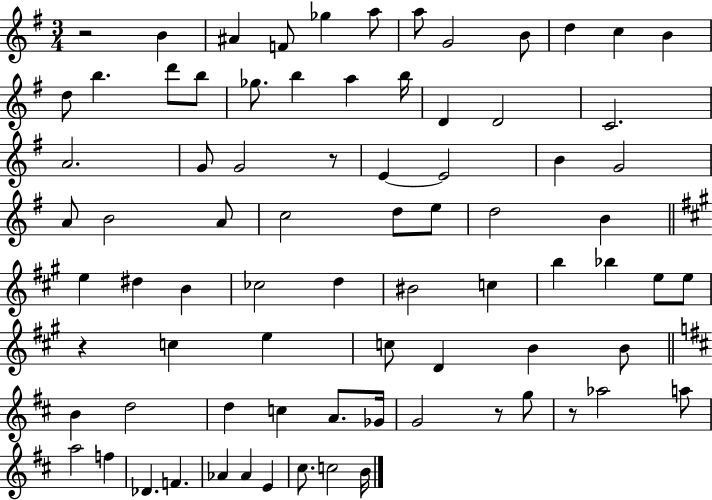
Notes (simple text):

R/h B4/q A#4/q F4/e Gb5/q A5/e A5/e G4/h B4/e D5/q C5/q B4/q D5/e B5/q. D6/e B5/e Gb5/e. B5/q A5/q B5/s D4/q D4/h C4/h. A4/h. G4/e G4/h R/e E4/q E4/h B4/q G4/h A4/e B4/h A4/e C5/h D5/e E5/e D5/h B4/q E5/q D#5/q B4/q Cb5/h D5/q B#4/h C5/q B5/q Bb5/q E5/e E5/e R/q C5/q E5/q C5/e D4/q B4/q B4/e B4/q D5/h D5/q C5/q A4/e. Gb4/s G4/h R/e G5/e R/e Ab5/h A5/e A5/h F5/q Db4/q. F4/q. Ab4/q Ab4/q E4/q C#5/e. C5/h B4/s